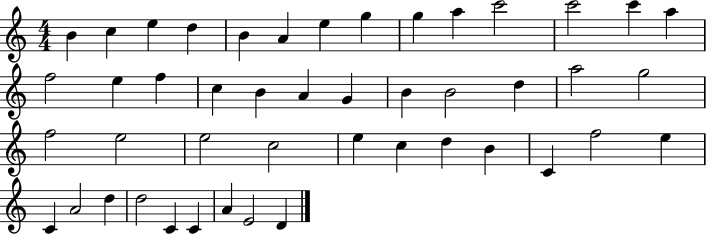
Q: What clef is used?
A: treble